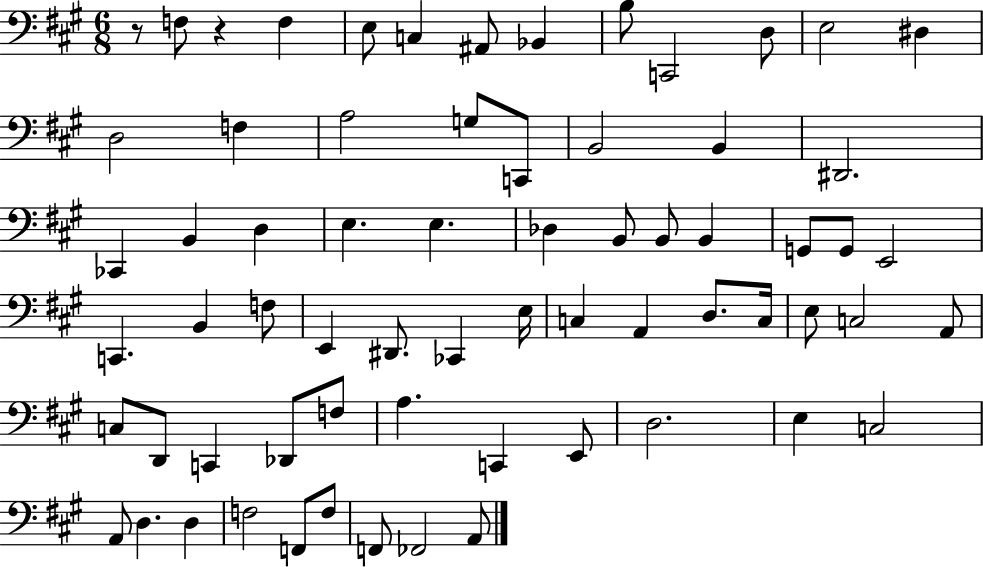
{
  \clef bass
  \numericTimeSignature
  \time 6/8
  \key a \major
  r8 f8 r4 f4 | e8 c4 ais,8 bes,4 | b8 c,2 d8 | e2 dis4 | \break d2 f4 | a2 g8 c,8 | b,2 b,4 | dis,2. | \break ces,4 b,4 d4 | e4. e4. | des4 b,8 b,8 b,4 | g,8 g,8 e,2 | \break c,4. b,4 f8 | e,4 dis,8. ces,4 e16 | c4 a,4 d8. c16 | e8 c2 a,8 | \break c8 d,8 c,4 des,8 f8 | a4. c,4 e,8 | d2. | e4 c2 | \break a,8 d4. d4 | f2 f,8 f8 | f,8 fes,2 a,8 | \bar "|."
}